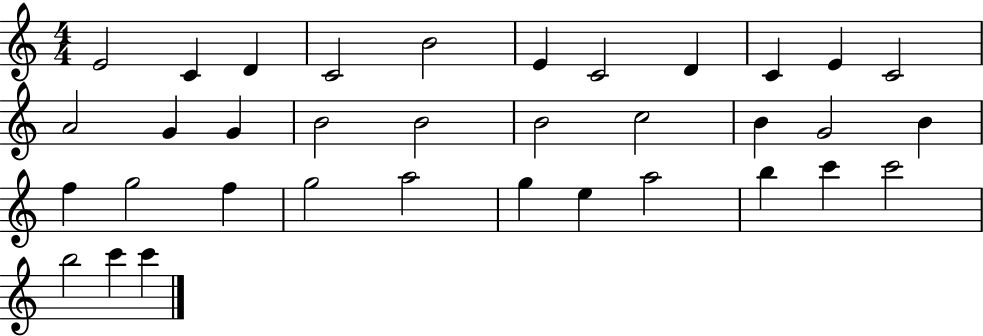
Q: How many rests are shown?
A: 0